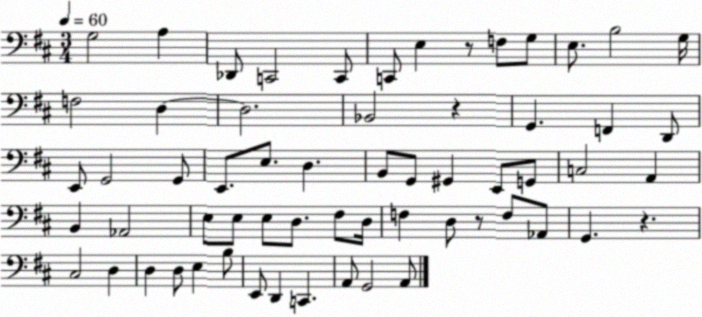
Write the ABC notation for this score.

X:1
T:
M:3/4
L:1/8
Q:1/4=60
K:D clef=bass
G,4 A,2 | _D,, =C,,4 =C,, | =C,, E,2 z =F, G, | E,3/2 B,4 G,/2 |
=F,4 D,2- | D,6 | _B,,4 z2 | G,,3 =F,,2 D,, |
E,, G,,4 G,, | E,,3/2 E,3/2 D,3 | B,, G,, ^G,,2 E,, =G,, | =C,4 A,,2 |
B,,2 _A,,4 | E, E, E, D,3/2 F, D,/2 | =F,2 D, z =F, _A,, | G,,3 z3 |
C,4 D,2 | D,2 D, E,2 B, | E,, D,,2 =C,,3 | A,, G,,4 A,, |]